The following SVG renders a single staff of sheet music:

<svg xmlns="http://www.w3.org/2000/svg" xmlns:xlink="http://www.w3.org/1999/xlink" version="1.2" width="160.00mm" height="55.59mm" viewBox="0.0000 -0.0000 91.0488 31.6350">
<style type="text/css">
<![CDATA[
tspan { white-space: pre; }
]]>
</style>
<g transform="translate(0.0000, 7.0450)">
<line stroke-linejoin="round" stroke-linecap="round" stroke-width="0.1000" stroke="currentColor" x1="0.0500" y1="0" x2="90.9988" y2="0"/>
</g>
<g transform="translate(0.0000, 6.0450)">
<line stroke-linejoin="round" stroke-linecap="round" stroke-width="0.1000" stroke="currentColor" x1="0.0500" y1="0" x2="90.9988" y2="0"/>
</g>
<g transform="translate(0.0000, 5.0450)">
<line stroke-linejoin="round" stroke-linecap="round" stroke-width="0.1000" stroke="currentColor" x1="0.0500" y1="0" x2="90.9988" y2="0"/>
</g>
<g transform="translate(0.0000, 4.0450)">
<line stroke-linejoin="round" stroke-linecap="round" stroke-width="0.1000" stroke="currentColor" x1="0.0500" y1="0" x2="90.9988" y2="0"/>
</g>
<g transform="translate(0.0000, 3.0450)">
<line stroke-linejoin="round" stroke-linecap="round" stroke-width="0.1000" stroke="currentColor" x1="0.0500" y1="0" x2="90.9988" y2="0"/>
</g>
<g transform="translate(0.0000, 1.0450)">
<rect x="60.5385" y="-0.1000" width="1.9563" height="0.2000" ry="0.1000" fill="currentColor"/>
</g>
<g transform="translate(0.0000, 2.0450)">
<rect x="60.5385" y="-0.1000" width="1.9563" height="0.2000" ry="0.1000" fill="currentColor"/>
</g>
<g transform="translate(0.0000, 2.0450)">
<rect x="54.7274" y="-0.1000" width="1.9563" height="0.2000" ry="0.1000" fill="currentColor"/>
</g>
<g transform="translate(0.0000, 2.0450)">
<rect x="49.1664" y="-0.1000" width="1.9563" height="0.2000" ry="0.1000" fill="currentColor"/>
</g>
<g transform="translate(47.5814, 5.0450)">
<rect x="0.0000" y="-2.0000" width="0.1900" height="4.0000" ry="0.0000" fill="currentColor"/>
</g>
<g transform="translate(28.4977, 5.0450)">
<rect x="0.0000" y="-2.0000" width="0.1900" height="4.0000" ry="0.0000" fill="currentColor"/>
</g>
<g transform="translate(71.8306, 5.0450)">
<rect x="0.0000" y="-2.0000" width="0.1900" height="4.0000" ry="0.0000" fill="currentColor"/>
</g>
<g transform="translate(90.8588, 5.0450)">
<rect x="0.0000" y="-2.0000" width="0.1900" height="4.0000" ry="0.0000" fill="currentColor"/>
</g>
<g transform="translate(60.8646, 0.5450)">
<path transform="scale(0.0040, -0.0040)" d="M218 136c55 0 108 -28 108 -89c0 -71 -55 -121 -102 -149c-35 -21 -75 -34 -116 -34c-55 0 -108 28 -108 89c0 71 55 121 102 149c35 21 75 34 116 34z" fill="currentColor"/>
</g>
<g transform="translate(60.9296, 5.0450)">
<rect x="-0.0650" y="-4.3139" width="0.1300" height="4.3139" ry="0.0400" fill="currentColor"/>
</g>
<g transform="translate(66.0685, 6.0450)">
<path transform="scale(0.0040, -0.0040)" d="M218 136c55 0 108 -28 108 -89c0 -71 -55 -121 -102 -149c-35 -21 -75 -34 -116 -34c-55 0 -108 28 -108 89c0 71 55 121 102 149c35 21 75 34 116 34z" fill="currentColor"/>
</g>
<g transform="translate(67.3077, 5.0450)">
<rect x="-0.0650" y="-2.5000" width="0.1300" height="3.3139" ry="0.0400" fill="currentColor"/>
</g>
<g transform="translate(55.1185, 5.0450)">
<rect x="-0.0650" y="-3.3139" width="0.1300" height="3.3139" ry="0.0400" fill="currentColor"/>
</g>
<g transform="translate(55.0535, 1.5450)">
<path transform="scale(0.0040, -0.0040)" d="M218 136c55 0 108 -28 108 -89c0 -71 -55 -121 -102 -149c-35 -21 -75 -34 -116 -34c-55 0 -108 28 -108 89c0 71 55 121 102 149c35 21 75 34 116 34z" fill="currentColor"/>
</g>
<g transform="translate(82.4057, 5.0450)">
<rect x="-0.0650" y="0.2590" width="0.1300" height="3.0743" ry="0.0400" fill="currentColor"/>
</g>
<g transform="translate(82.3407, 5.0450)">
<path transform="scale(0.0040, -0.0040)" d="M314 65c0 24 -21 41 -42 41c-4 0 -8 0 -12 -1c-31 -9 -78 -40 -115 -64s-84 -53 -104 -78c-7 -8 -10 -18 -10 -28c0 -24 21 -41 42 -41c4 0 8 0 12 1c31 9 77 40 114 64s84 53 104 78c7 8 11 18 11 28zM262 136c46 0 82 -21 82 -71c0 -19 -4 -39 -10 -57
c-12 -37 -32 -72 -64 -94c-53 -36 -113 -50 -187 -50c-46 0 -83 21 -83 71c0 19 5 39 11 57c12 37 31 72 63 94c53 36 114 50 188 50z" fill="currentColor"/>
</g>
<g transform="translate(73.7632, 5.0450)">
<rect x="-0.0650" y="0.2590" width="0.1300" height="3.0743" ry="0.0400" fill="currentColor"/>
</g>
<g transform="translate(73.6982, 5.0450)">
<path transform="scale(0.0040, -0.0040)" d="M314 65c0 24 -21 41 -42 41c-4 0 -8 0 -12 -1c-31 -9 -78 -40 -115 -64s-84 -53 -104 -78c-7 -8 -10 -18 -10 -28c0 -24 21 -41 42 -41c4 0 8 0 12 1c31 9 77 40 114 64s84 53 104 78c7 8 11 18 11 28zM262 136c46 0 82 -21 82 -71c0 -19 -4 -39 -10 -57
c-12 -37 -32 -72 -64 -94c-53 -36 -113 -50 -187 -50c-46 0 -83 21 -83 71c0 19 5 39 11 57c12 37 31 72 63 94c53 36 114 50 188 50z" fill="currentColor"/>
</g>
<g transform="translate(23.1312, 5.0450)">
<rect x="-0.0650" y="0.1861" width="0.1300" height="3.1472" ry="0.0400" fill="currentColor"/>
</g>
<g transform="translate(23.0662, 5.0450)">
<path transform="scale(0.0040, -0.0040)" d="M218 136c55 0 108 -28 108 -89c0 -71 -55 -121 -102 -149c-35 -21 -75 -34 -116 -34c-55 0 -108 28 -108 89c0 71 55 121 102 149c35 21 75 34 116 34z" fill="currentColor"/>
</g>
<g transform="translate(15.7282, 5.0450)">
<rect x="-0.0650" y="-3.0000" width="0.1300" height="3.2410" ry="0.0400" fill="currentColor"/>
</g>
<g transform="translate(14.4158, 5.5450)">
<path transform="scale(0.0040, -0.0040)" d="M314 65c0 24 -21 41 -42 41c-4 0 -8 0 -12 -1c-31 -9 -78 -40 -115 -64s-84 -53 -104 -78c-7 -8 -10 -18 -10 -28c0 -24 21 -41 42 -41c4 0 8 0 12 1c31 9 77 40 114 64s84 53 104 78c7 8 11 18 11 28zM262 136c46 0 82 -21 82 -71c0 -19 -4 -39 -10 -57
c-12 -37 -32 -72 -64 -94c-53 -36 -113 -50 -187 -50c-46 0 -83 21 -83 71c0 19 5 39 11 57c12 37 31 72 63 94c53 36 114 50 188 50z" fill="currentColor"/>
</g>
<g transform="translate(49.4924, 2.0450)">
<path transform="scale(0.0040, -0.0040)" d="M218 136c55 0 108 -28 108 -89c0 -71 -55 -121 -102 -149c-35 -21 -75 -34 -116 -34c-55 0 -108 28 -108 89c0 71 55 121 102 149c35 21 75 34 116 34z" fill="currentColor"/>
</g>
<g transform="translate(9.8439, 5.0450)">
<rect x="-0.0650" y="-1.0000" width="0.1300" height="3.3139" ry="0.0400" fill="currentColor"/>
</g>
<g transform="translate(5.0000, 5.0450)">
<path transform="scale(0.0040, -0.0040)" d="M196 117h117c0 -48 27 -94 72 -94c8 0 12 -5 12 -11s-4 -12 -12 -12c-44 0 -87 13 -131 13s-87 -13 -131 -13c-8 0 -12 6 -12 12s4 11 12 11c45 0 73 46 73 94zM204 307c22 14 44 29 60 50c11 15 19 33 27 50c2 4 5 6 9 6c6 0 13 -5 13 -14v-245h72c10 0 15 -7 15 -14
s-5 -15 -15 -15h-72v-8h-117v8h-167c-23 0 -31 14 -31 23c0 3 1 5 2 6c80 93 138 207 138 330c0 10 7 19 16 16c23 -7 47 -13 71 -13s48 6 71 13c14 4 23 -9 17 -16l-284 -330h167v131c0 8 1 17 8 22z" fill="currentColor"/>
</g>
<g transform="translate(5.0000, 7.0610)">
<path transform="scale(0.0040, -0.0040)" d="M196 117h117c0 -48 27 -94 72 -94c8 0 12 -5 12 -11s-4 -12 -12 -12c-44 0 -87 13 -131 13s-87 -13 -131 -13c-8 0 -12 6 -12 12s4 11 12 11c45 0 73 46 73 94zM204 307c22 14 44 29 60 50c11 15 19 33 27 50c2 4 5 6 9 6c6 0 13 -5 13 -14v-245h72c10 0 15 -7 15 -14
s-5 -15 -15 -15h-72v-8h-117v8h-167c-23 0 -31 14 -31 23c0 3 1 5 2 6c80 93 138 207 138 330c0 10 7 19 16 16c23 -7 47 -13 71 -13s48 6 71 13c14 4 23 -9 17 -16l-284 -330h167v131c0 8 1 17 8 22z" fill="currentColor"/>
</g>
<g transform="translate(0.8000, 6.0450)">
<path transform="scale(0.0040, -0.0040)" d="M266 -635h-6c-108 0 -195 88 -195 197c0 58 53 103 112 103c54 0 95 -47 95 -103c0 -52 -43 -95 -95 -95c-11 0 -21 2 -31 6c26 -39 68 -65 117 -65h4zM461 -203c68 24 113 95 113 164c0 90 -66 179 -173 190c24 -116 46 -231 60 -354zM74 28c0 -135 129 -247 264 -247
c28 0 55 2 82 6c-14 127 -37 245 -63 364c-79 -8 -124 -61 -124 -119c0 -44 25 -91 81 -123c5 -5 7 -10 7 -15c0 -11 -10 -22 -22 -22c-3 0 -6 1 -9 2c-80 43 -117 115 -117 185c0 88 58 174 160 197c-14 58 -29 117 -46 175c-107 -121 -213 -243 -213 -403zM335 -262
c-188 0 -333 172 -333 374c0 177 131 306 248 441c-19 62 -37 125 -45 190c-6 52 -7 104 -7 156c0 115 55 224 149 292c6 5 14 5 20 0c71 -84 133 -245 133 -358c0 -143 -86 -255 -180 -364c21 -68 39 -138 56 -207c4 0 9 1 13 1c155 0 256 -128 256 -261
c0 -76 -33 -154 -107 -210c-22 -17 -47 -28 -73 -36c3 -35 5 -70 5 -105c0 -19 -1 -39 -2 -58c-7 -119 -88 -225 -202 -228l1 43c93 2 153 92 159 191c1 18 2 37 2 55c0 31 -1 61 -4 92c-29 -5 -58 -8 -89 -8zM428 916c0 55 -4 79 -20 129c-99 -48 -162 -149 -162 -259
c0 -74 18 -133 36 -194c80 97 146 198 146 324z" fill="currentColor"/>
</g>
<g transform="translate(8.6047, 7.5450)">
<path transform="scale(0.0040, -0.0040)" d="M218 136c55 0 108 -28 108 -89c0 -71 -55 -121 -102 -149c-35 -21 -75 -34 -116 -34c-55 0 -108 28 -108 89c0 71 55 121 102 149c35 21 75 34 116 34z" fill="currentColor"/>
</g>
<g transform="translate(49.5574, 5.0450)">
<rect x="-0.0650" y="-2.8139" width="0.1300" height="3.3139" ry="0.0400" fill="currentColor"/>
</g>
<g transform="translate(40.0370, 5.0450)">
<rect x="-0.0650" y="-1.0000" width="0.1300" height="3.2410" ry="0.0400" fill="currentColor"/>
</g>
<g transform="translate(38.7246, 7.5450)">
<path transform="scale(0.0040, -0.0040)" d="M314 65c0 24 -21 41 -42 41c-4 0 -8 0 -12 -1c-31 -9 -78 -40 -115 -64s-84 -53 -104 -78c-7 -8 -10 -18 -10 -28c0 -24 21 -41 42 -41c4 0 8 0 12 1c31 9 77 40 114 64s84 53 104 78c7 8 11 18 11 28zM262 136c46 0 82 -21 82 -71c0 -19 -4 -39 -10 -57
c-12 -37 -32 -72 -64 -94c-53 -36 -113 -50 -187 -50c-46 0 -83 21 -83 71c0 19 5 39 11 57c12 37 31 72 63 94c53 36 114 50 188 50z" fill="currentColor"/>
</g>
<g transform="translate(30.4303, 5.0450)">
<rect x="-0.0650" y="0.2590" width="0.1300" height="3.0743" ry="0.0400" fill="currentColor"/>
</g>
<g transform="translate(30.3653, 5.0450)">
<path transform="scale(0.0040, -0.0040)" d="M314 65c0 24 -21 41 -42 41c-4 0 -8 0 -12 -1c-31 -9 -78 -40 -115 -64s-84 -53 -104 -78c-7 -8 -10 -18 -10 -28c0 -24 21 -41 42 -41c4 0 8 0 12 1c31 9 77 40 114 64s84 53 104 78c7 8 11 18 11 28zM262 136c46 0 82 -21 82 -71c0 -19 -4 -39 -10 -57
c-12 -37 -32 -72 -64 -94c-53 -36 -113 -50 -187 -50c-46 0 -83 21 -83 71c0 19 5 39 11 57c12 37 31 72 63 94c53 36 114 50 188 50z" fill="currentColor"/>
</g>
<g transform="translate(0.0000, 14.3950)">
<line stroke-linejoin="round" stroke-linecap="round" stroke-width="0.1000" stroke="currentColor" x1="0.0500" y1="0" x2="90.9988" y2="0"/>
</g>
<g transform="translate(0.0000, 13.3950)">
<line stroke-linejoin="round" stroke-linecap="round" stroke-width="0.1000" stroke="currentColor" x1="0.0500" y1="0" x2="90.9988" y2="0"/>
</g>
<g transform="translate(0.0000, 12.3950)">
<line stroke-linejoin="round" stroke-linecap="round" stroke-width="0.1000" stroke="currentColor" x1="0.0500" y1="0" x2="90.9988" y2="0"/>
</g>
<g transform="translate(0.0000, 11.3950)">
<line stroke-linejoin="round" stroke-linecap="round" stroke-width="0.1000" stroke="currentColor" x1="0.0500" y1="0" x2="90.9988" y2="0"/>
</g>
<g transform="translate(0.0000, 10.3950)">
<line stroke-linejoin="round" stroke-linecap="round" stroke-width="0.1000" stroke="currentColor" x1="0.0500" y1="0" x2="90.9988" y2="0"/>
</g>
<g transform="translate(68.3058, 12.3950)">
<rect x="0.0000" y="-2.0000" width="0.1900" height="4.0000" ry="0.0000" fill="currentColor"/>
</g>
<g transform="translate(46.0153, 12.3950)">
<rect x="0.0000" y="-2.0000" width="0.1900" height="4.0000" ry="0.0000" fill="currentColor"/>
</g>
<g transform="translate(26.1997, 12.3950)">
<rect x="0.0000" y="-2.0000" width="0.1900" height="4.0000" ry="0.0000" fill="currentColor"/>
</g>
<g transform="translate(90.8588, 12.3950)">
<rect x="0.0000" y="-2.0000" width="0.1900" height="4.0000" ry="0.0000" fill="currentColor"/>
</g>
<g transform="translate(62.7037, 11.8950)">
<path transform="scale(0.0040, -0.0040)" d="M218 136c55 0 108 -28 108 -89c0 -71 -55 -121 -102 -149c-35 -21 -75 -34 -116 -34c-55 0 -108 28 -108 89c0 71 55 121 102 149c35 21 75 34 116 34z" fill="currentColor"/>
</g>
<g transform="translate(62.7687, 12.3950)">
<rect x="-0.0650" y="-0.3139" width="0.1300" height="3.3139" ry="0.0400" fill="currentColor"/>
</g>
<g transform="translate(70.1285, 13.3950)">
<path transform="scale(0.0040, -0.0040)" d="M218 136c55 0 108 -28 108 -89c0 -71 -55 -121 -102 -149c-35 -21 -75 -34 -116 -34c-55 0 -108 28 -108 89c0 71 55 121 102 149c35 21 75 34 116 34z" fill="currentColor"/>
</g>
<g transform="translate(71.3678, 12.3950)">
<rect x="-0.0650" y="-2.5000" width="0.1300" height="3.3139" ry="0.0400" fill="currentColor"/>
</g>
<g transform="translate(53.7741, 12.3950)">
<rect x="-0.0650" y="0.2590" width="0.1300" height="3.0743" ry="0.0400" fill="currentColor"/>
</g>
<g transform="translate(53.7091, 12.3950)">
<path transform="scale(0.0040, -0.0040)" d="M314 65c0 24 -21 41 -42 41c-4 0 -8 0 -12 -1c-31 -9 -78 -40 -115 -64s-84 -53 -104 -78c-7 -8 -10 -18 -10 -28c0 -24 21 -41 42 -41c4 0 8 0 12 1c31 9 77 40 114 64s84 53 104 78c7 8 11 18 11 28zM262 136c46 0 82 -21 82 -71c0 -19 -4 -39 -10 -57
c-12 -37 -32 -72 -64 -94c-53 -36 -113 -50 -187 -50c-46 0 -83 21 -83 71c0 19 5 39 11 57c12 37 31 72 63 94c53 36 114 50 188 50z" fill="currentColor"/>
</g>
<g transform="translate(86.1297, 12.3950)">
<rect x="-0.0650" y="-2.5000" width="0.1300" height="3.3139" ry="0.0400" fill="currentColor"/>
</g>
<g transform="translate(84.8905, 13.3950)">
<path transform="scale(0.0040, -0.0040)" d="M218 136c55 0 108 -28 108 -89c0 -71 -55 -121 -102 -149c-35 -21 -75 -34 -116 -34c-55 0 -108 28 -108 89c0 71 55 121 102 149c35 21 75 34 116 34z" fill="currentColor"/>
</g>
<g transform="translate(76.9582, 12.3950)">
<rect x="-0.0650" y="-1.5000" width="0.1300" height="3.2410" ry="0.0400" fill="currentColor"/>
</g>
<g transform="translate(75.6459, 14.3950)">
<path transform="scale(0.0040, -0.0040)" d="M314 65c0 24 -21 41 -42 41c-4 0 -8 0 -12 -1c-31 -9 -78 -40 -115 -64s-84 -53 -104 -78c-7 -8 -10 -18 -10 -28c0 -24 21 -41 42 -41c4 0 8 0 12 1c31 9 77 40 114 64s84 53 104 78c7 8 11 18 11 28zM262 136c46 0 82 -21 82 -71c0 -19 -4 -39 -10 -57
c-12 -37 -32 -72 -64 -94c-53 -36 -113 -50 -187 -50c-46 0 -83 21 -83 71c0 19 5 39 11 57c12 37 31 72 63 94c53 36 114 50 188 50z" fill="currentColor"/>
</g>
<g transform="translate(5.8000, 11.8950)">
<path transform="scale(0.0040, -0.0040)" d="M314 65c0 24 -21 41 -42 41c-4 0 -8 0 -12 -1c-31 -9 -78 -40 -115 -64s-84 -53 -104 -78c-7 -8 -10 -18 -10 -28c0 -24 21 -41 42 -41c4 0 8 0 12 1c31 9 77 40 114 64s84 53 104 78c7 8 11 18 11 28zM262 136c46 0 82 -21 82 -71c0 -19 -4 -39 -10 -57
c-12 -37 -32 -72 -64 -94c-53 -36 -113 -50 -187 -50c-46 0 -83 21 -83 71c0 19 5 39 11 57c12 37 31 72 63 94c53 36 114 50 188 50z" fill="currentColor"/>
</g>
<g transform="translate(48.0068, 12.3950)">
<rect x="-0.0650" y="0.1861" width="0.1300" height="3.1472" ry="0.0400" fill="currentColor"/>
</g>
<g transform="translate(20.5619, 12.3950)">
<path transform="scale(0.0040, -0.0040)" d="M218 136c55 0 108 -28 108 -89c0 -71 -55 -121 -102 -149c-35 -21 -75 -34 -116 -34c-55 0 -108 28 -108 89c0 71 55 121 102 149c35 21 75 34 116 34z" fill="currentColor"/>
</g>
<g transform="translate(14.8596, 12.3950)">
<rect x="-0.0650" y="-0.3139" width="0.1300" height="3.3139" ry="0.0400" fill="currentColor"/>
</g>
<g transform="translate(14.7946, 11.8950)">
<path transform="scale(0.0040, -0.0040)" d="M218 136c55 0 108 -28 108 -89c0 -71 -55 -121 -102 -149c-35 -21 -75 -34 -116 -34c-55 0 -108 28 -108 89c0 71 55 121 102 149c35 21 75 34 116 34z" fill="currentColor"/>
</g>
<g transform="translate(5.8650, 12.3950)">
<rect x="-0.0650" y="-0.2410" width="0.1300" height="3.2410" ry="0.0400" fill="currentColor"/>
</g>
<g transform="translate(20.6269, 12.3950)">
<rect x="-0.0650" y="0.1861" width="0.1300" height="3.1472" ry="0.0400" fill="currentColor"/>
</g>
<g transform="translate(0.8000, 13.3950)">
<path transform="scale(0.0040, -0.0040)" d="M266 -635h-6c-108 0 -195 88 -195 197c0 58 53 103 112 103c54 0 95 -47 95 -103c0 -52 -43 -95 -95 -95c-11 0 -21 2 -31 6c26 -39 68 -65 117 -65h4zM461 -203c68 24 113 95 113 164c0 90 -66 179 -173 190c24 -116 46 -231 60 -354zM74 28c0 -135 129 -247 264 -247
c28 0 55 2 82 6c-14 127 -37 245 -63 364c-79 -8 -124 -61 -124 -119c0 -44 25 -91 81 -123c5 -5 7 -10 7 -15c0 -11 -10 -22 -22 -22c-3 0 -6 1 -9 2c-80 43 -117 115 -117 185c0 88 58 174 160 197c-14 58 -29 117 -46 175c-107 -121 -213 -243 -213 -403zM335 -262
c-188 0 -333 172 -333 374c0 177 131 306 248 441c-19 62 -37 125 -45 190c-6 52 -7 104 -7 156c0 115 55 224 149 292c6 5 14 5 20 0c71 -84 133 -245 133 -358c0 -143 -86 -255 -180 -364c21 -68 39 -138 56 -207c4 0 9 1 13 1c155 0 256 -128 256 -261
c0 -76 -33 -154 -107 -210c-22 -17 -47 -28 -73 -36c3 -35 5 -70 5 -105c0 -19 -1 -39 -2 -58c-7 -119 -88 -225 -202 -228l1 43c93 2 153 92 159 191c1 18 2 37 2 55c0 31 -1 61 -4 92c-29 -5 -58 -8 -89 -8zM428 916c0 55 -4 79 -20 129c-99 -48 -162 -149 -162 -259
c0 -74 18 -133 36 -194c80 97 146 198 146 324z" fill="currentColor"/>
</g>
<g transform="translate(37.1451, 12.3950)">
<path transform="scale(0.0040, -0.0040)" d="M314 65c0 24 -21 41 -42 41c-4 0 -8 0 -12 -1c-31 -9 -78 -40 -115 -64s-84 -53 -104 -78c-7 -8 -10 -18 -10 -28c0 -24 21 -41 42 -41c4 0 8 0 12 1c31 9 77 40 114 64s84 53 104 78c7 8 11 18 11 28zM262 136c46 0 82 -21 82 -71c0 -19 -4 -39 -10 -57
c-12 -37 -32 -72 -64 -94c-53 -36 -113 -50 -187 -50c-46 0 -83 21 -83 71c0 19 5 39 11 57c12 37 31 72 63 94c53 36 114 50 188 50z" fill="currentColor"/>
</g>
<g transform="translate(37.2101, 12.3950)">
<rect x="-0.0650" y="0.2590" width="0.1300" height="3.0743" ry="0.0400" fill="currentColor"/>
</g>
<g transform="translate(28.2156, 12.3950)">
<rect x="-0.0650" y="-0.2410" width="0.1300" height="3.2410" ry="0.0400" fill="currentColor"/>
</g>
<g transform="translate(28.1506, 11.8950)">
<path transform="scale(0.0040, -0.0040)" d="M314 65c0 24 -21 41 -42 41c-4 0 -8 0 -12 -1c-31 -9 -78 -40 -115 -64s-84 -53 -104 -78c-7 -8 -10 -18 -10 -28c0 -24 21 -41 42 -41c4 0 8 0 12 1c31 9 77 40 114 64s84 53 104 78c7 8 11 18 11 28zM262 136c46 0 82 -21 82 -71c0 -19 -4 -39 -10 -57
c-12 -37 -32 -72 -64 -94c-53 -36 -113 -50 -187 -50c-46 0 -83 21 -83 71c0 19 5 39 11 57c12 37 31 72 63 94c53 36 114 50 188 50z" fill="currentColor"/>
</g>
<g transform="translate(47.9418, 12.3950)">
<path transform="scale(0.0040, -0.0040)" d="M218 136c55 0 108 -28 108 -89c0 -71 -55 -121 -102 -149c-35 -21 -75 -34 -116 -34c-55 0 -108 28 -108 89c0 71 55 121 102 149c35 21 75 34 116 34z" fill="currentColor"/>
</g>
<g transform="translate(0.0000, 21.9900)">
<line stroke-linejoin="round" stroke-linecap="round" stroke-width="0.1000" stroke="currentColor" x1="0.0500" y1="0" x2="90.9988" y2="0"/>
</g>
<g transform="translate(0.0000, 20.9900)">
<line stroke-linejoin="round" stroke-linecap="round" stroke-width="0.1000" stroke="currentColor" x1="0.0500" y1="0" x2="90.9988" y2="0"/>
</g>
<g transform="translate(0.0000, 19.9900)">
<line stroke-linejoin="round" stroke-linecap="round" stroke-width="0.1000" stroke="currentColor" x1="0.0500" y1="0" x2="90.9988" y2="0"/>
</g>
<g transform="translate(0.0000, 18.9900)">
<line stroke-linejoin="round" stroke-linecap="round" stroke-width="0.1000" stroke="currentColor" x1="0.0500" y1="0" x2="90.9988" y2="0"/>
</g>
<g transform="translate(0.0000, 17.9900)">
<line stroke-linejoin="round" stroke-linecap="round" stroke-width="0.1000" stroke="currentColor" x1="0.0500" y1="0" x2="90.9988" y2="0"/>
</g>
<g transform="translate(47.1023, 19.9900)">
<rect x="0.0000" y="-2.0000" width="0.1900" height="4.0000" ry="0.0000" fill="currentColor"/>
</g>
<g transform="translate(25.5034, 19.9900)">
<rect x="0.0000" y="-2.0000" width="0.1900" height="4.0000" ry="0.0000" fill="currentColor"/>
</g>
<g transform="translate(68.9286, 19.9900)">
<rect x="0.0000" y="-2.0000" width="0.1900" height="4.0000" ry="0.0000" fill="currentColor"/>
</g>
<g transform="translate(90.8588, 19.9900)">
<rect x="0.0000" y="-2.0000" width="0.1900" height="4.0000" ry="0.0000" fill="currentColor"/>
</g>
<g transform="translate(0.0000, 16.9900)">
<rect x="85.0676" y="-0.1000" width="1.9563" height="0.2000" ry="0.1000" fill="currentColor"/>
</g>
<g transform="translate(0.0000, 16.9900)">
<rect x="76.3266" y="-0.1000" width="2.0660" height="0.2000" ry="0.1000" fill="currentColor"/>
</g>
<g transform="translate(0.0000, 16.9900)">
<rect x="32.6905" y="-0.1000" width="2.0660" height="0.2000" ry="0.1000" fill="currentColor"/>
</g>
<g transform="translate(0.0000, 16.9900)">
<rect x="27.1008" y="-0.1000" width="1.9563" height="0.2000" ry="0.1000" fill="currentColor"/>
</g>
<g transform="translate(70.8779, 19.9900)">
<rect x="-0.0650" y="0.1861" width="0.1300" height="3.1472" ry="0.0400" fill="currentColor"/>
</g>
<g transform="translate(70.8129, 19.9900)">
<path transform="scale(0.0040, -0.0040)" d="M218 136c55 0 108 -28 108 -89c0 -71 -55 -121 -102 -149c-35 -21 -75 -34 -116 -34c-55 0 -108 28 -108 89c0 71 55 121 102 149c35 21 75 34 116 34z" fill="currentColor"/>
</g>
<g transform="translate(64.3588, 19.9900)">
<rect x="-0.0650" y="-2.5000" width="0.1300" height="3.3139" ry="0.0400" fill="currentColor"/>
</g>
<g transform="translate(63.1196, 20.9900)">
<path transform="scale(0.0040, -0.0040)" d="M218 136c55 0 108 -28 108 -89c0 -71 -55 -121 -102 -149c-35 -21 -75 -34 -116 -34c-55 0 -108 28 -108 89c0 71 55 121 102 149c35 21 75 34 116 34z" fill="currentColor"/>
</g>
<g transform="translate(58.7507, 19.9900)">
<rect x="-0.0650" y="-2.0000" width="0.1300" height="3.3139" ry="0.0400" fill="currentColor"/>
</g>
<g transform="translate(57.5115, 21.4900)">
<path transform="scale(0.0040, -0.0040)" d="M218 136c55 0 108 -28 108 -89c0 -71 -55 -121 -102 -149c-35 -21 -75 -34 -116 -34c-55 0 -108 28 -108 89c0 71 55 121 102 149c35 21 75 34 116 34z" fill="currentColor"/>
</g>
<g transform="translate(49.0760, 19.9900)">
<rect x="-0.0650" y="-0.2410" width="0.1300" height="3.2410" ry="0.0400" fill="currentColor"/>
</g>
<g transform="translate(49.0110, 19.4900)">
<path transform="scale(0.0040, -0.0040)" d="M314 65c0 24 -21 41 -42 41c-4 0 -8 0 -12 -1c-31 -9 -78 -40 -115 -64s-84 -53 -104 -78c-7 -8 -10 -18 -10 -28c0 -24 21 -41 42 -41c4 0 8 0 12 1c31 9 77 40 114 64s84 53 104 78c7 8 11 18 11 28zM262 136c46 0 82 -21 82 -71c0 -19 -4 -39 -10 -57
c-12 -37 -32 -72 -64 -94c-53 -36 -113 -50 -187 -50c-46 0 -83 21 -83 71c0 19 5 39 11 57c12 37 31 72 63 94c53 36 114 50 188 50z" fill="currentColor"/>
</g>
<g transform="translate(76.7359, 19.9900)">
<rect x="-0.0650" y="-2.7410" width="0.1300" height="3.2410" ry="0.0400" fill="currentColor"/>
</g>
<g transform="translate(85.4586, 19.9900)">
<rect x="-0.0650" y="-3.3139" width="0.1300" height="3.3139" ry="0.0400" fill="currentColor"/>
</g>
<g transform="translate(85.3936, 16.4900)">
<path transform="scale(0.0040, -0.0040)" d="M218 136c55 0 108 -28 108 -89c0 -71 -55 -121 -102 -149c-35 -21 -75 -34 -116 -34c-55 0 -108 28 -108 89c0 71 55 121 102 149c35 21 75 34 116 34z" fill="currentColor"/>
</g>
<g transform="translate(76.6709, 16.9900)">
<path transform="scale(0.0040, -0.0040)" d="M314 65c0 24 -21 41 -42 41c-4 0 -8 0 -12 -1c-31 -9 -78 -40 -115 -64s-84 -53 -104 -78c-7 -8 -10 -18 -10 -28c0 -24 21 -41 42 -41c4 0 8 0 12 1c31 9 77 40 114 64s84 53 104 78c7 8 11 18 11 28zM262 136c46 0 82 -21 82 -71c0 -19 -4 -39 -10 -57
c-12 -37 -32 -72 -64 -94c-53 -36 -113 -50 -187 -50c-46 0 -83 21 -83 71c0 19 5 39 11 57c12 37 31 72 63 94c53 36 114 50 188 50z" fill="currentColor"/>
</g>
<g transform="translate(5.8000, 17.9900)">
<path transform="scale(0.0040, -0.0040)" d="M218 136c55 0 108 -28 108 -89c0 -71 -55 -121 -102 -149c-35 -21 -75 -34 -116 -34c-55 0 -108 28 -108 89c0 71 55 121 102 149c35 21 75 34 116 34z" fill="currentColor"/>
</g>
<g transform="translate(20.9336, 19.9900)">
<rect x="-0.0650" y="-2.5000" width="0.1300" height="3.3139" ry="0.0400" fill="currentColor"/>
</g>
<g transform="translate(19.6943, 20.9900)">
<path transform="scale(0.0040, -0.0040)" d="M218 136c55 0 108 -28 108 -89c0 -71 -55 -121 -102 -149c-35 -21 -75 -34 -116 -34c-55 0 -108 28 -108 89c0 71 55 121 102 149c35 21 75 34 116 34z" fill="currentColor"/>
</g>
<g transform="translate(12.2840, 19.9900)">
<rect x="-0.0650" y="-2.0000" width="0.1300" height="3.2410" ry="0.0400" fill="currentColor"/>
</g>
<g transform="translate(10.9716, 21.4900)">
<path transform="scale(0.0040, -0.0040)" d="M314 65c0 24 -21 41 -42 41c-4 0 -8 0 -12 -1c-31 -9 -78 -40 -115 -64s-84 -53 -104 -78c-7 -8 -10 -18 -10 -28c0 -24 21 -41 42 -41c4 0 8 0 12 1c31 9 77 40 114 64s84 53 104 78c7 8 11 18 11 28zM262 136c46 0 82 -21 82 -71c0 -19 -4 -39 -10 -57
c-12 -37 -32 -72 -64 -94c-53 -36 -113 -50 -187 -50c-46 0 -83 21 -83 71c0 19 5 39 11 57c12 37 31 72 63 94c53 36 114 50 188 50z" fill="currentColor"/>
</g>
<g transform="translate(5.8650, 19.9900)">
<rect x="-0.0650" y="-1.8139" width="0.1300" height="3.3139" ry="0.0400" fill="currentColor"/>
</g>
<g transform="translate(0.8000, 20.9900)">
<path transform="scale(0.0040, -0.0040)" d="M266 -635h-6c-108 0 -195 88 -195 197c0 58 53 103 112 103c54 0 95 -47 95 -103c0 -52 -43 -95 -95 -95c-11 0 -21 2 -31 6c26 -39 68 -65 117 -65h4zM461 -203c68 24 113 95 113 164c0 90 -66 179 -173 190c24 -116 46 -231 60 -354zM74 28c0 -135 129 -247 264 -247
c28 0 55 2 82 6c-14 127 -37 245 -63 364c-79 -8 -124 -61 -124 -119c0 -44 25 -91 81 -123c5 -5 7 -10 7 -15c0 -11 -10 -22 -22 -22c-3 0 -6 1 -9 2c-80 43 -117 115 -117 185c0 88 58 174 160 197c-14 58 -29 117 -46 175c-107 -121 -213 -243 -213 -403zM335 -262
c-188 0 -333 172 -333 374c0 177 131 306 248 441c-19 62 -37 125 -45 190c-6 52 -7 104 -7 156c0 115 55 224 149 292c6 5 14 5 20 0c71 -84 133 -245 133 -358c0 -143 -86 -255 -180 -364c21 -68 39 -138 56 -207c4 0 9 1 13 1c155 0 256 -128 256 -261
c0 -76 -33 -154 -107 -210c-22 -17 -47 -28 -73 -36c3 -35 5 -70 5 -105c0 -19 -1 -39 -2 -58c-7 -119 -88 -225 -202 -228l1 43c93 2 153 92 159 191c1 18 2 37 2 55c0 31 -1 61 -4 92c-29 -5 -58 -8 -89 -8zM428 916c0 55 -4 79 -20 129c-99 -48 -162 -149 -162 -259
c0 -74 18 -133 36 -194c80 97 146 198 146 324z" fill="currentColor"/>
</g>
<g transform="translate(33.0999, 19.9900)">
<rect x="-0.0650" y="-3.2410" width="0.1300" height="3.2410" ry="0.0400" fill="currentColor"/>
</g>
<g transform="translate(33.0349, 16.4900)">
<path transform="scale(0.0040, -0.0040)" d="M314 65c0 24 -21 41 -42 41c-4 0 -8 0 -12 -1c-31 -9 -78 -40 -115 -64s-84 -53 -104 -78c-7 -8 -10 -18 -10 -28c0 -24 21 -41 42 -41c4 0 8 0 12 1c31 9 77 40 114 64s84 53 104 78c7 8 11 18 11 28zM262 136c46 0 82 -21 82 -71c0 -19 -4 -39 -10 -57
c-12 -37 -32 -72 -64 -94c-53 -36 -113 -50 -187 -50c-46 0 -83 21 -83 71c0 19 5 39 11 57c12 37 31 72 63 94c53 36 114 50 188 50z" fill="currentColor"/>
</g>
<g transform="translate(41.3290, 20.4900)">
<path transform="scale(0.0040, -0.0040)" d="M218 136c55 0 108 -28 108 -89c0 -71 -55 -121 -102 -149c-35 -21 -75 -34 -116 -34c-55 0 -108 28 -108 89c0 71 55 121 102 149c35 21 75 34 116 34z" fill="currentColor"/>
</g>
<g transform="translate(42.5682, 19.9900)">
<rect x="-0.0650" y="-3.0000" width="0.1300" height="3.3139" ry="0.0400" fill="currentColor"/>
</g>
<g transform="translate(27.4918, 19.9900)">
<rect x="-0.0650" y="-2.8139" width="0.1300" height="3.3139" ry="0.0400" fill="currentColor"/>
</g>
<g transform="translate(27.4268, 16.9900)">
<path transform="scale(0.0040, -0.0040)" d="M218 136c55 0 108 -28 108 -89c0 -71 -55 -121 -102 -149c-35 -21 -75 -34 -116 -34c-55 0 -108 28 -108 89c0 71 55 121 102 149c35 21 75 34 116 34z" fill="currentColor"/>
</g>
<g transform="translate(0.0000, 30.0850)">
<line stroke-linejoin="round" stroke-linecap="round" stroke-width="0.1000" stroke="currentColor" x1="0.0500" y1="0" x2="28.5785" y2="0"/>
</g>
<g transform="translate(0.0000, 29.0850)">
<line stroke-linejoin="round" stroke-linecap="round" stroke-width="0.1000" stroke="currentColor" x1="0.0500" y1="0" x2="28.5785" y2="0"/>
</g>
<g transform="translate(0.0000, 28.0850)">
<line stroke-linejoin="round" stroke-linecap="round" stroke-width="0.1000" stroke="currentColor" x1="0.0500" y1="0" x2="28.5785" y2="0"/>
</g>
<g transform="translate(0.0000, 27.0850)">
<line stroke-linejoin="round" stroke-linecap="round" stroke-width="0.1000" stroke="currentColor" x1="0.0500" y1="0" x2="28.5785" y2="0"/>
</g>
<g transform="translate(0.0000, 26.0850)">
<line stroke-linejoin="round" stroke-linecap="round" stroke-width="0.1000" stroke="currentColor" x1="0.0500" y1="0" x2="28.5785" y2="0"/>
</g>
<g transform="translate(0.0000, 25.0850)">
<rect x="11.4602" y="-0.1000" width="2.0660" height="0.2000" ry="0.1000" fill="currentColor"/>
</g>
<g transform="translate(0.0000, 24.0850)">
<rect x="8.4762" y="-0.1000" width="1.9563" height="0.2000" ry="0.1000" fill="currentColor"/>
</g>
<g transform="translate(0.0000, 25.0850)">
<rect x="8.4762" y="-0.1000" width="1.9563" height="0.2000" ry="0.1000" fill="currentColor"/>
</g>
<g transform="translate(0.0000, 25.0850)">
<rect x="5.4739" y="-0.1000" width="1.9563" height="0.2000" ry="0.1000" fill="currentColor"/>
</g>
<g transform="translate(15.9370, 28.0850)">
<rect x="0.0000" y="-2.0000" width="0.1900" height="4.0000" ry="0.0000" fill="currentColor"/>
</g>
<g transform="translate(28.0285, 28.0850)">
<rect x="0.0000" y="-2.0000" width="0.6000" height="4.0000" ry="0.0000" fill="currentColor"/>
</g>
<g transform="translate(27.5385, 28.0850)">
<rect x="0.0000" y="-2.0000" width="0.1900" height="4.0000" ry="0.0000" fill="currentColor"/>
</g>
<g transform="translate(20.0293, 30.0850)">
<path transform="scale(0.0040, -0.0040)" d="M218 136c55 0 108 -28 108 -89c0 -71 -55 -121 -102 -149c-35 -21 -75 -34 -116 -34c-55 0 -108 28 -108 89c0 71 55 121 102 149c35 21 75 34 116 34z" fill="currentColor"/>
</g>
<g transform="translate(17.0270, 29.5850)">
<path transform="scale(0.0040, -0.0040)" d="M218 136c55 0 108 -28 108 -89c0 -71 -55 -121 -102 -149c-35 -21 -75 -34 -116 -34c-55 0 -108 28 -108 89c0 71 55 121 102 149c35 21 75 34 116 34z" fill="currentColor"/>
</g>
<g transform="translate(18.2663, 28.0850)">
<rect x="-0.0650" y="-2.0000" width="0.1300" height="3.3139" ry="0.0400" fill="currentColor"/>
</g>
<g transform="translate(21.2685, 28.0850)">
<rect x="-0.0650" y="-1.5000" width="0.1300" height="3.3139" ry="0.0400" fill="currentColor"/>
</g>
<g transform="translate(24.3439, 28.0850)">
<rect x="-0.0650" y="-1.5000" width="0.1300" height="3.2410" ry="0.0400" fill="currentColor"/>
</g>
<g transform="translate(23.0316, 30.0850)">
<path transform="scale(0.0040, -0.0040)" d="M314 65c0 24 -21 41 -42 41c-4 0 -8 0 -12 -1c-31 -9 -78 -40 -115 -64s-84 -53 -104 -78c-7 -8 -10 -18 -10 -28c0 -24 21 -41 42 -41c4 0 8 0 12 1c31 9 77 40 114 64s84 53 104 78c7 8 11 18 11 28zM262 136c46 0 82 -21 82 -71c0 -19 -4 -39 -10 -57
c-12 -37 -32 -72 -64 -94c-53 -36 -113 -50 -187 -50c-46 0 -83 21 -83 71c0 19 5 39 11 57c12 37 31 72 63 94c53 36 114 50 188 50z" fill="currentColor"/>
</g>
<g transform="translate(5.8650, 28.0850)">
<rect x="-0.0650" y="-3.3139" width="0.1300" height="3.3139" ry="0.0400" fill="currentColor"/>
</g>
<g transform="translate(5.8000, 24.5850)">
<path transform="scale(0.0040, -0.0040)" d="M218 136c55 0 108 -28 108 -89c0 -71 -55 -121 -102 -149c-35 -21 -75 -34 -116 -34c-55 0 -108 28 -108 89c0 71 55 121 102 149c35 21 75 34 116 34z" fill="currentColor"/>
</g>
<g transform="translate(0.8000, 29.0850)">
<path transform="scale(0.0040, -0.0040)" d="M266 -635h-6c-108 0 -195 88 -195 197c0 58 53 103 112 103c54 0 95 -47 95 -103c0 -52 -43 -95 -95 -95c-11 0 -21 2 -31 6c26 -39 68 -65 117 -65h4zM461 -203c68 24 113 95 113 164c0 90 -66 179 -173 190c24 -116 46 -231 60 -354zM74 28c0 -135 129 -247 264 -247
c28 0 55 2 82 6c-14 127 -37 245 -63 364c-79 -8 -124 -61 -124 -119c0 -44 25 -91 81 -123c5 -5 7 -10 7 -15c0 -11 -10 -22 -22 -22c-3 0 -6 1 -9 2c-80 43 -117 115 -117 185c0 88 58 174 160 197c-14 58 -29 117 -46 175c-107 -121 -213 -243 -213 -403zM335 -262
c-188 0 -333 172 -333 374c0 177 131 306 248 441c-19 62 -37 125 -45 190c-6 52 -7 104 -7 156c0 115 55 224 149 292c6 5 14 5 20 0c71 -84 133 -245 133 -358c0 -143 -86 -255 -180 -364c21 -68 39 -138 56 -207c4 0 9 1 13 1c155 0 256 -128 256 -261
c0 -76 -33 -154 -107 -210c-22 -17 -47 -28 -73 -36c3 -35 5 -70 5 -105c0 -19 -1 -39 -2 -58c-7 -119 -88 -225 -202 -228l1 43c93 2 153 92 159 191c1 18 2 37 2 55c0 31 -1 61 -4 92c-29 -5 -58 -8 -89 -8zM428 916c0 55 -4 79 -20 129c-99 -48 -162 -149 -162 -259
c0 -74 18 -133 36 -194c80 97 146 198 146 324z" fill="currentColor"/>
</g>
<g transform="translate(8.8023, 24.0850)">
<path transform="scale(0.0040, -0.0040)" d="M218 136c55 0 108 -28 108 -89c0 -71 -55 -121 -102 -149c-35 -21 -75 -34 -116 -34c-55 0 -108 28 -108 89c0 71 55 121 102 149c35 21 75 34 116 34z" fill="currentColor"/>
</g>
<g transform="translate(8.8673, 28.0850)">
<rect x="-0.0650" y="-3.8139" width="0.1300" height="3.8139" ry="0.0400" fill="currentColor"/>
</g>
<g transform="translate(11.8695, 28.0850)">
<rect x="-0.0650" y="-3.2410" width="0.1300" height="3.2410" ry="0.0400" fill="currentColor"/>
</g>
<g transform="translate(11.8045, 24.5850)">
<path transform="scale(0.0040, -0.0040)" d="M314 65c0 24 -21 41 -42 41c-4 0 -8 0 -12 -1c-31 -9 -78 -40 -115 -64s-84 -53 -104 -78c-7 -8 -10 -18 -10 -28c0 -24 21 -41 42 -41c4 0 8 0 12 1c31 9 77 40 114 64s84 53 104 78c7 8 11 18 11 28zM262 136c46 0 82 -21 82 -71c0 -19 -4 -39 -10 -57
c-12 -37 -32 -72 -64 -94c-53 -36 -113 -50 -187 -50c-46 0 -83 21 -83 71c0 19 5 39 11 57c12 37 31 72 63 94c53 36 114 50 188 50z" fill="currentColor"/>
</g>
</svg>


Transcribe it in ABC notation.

X:1
T:
M:4/4
L:1/8
K:C
D2 A4 B2 | B4 D4 | a2 b2 d'2 G2 | B4 B4 |
c4 c2 B2 | c4 B4 | B2 B4 c2 | G2 E4 G2 |
f2 F4 G2 | a2 b4 A2 | c4 F2 G2 | B2 a4 b2 |
b2 c'2 b4 | F2 E2 E4 |]